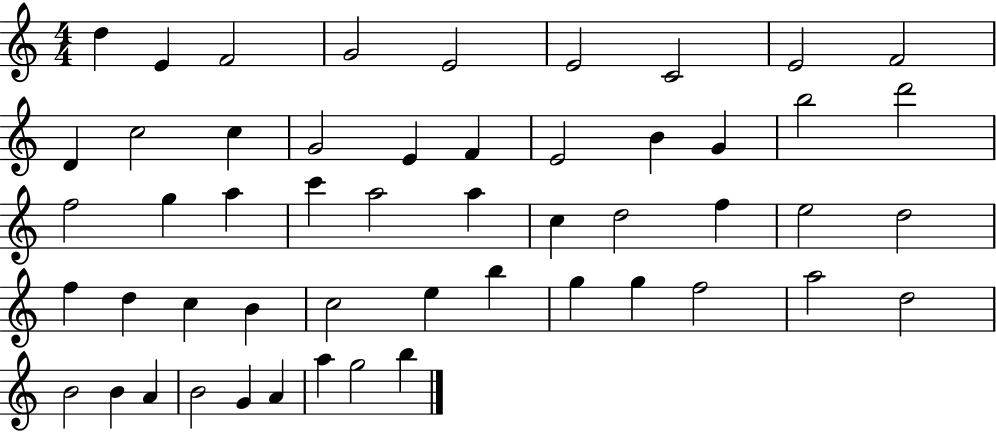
X:1
T:
M:4/4
L:1/8
K:C
d2 E2 F4 | G4 E4 | E4 C4 | E4 F4 |
D2 c4 c2 | G4 E2 F2 | E4 B2 G2 | b4 d'4 |
f4 g2 a2 | c'2 a4 a2 | c2 d4 f2 | e4 d4 |
f2 d2 c2 B2 | c4 e2 b2 | g2 g2 f4 | a4 d4 |
B4 B2 A2 | B4 G2 A2 | a2 g4 b2 |]